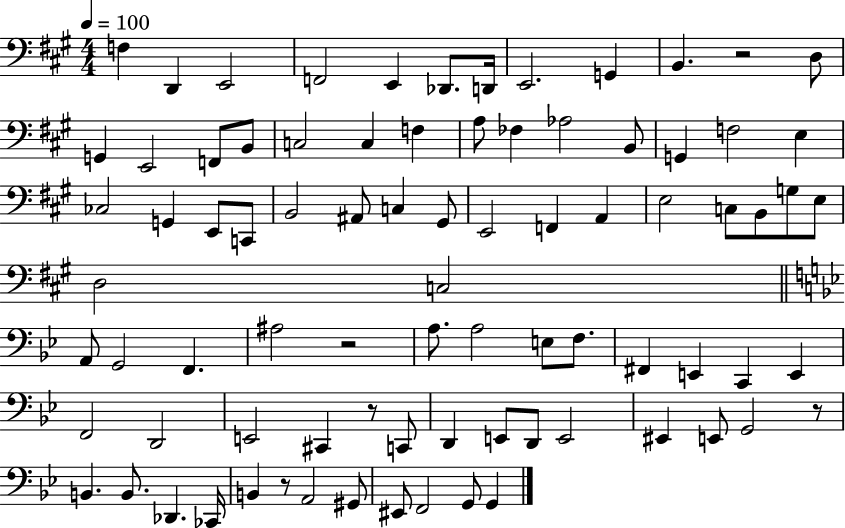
{
  \clef bass
  \numericTimeSignature
  \time 4/4
  \key a \major
  \tempo 4 = 100
  f4 d,4 e,2 | f,2 e,4 des,8. d,16 | e,2. g,4 | b,4. r2 d8 | \break g,4 e,2 f,8 b,8 | c2 c4 f4 | a8 fes4 aes2 b,8 | g,4 f2 e4 | \break ces2 g,4 e,8 c,8 | b,2 ais,8 c4 gis,8 | e,2 f,4 a,4 | e2 c8 b,8 g8 e8 | \break d2 c2 | \bar "||" \break \key bes \major a,8 g,2 f,4. | ais2 r2 | a8. a2 e8 f8. | fis,4 e,4 c,4 e,4 | \break f,2 d,2 | e,2 cis,4 r8 c,8 | d,4 e,8 d,8 e,2 | eis,4 e,8 g,2 r8 | \break b,4. b,8. des,4. ces,16 | b,4 r8 a,2 gis,8 | eis,8 f,2 g,8 g,4 | \bar "|."
}